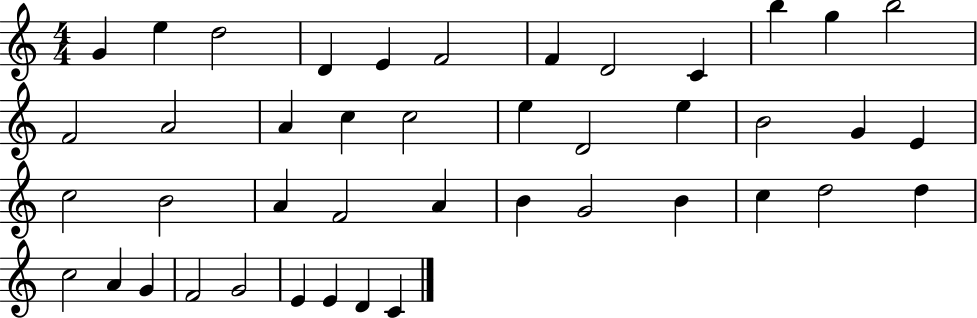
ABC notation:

X:1
T:
M:4/4
L:1/8
K:C
G2 e2 d4 | D2 E2 F4 | F2 D4 C2 | b2 g2 b4 |
F4 A4 | A2 c2 c4 | e2 D4 e2 | B4 G2 E2 |
c4 B4 | A2 F4 A2 | B2 G4 B2 | c2 d4 d2 |
c4 A2 G2 | F4 G4 | E2 E2 D2 C2 |]